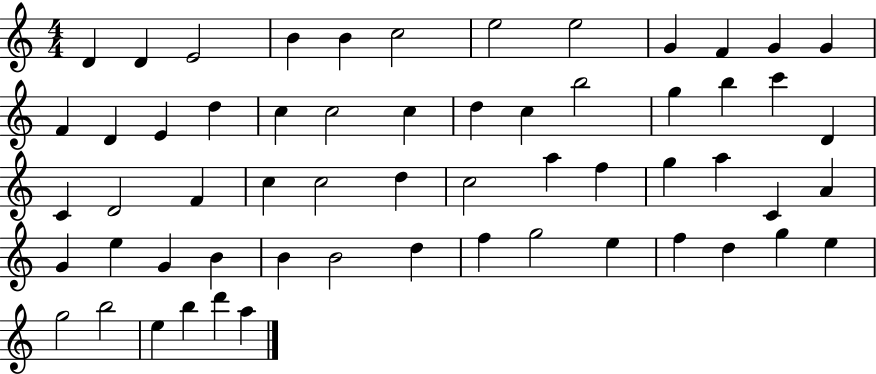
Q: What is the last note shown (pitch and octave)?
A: A5